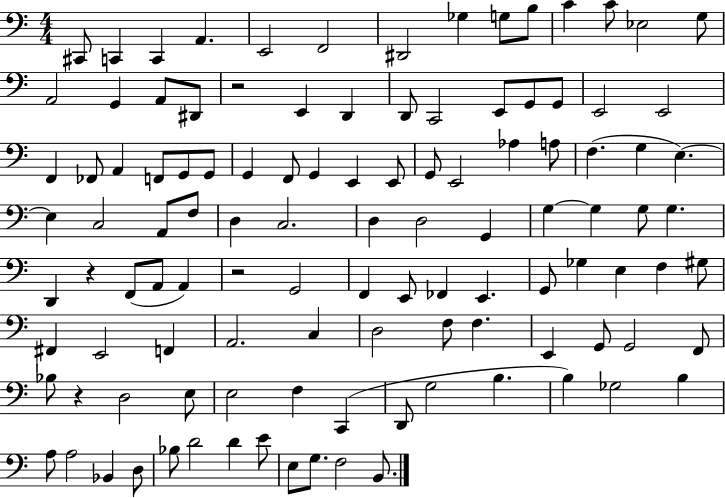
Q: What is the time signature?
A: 4/4